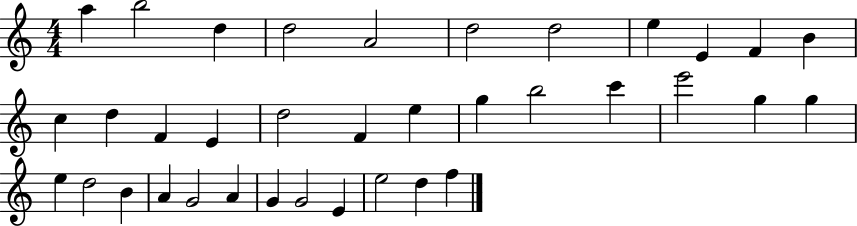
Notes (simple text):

A5/q B5/h D5/q D5/h A4/h D5/h D5/h E5/q E4/q F4/q B4/q C5/q D5/q F4/q E4/q D5/h F4/q E5/q G5/q B5/h C6/q E6/h G5/q G5/q E5/q D5/h B4/q A4/q G4/h A4/q G4/q G4/h E4/q E5/h D5/q F5/q